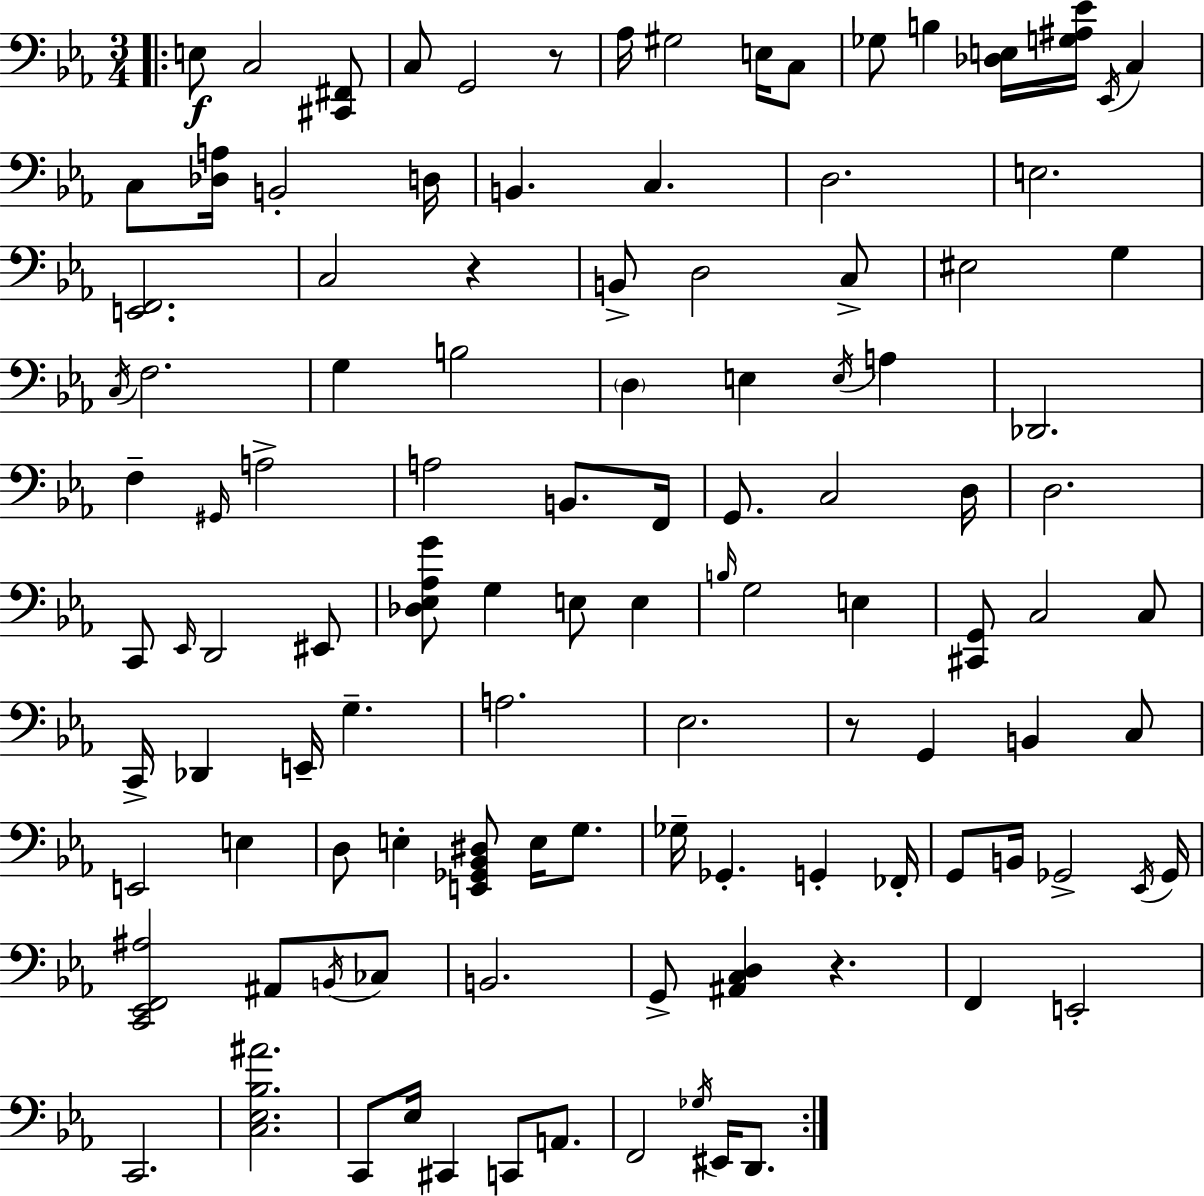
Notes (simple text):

E3/e C3/h [C#2,F#2]/e C3/e G2/h R/e Ab3/s G#3/h E3/s C3/e Gb3/e B3/q [Db3,E3]/s [G3,A#3,Eb4]/s {Eb2/s} C3/q C3/e [Db3,A3]/s B2/h D3/s B2/q. C3/q. D3/h. E3/h. [E2,F2]/h. C3/h R/q B2/e D3/h C3/e E#3/h G3/q {C3/s} F3/h. G3/q B3/h D3/q E3/q {E3/s} A3/q Db2/h. F3/q {G#2/s} A3/h A3/h B2/e. F2/s G2/e. C3/h D3/s D3/h. C2/e {Eb2/s} D2/h E#2/e [Db3,Eb3,Ab3,G4]/e G3/q E3/e E3/q {B3/s} G3/h E3/q [C#2,G2]/e C3/h C3/e C2/s Db2/q E2/s G3/q. A3/h. Eb3/h. R/e G2/q B2/q C3/e E2/h E3/q D3/e E3/q [E2,Gb2,Bb2,D#3]/e E3/s G3/e. Gb3/s Gb2/q. G2/q Fb2/s G2/e B2/s Gb2/h {Eb2/s} Gb2/s [C2,Eb2,F2,A#3]/h A#2/e {B2/s} Cb3/e B2/h. G2/e [A#2,C3,D3]/q R/q. F2/q E2/h C2/h. [C3,Eb3,Bb3,A#4]/h. C2/e Eb3/s C#2/q C2/e A2/e. F2/h {Gb3/s} E#2/s D2/e.